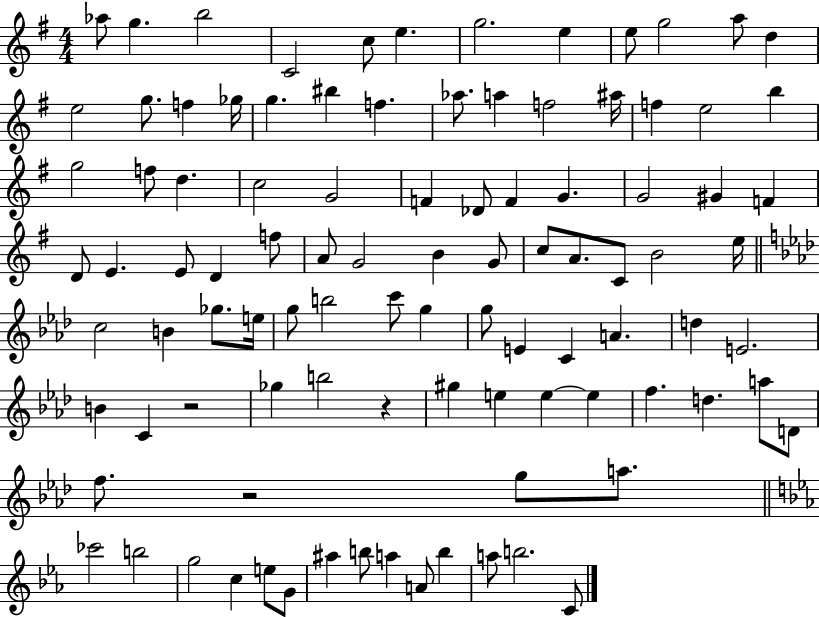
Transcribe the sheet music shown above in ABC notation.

X:1
T:
M:4/4
L:1/8
K:G
_a g3 b4 | C4 c e3 | g6 e2 | e g4 a d2 |
e4 g3/2 =f2 _g/2 | g3 ^b2 =f3 | _a3/2 =a2 =f4 ^a/2 | =f2 e4 b2 |
g4 =f d3 | c4 G4 | =F2 _D =F2 G3 | G4 ^G2 =F2 |
D E3 E D2 =f | A G4 B2 G | c A3/2 C B4 e/2 ||
K:Fm
c4 =B2 _g3/2 =e/2 | g =b4 c' g2 | g =E2 C2 =A3 | =d2 =E6 |
=B2 C2 z4 | _g2 =b4 z2 | ^g2 =e2 =e2- =e2 | f3 =d3 =a =D |
f3/2 z4 g =a3/2 ||
K:Eb
_c'4 =b4 | g4 c2 =e G | ^a2 =b =a2 =A =b2 | =a =b6 C |]